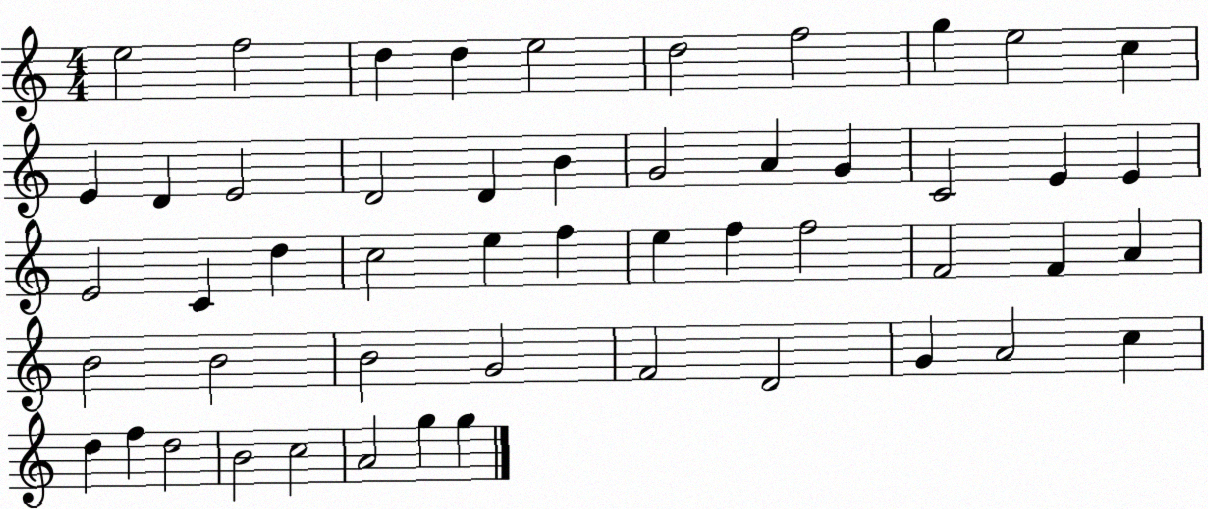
X:1
T:
M:4/4
L:1/8
K:C
e4 f4 | d2 d2 e4 | d4 f4 | g2 e4 c2 |
E2 D2 E4 | D4 D2 B2 | G4 A2 G2 | C4 E2 E2 |
E4 C2 d2 | c4 e2 f2 | e2 f2 f4 | F4 F2 A2 |
B4 B4 | B4 G4 | F4 D4 | G2 A4 c2 |
d2 f2 d4 | B4 c4 | A4 g2 g2 |]